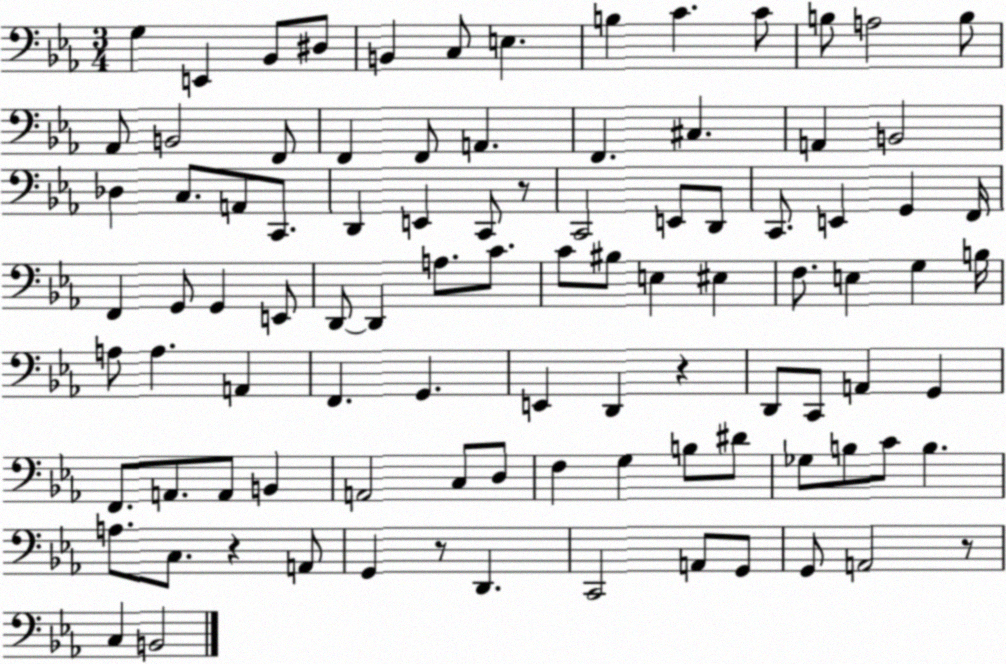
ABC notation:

X:1
T:
M:3/4
L:1/8
K:Eb clef=bass
G,2 =E,,2 B,, ^D, | =B,,2 C, =E,3 | =B,2 C3 C | =B, =A,4 =B, |
A,, =B,,4 F,, | F,,2 F,, =A,,3 | F,,3 ^C,3 | =A,,2 =B,,4 |
_D,2 C,3/2 =A,, C,,3/2 | D,,2 =E,,2 C,, z | C,,4 =E,, D,, | C,,3/2 =E,,2 G,,2 F,,/2 |
F,,2 G,, G,,2 =E,, | D,,- D,,2 =A,3/2 C3/2 | C ^B, =E,2 ^E,2 | F,3/2 =E,2 G,2 =B,/2 |
=A, =A,3 =A,,2 | F,,3 G,,3 | =E,,2 D,,2 z2 | D,, C,, =A,,2 G,,2 |
F,,3/2 =A,,3/2 =A,, =B,,2 | =A,,4 C, D, | F,2 G,2 =B, ^D | _G, =B, C =B,3 |
=A,3/2 C,3/2 z2 =A,, | G,,2 z D,,3 | C,,4 =A,, G,, | G,, =A,,4 z |
C,2 =B,,4 |]